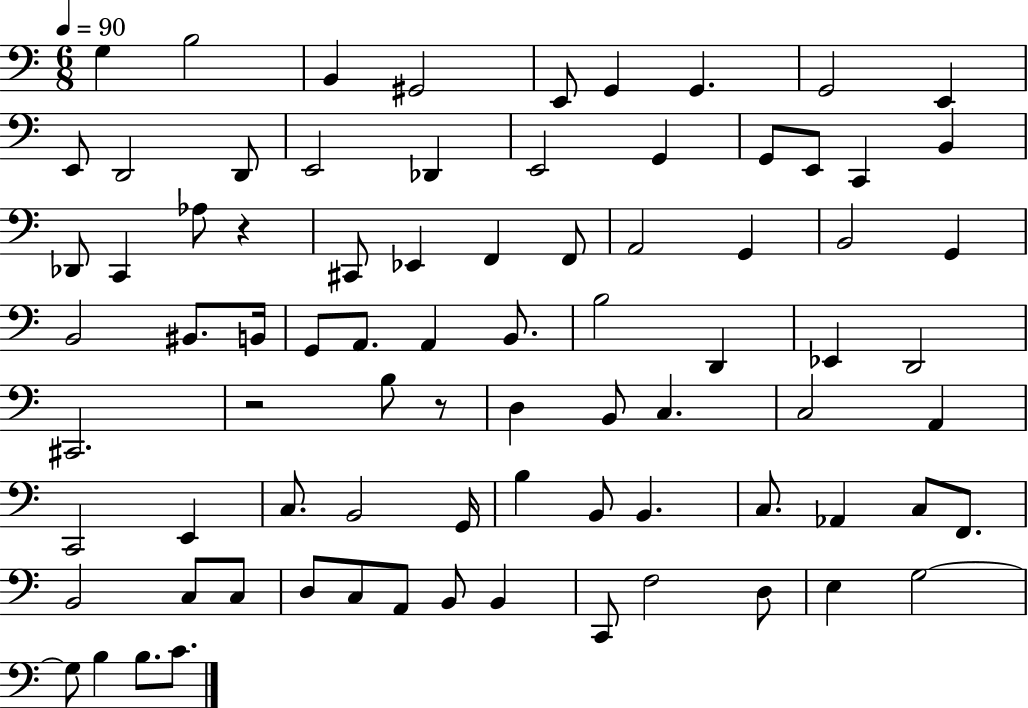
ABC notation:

X:1
T:
M:6/8
L:1/8
Q:1/4=90
K:C clef=bass
G,2 B,4 | B,,2 ^G,,4 | E,, G,,2 G,,3 | G,,4 E,,2 |
E,, D,,4 D,, | E,,4 _D,,2 | E,,4 G,,2 | G,, E,, C,,2 B,,2 |
_D,, C,,2 _A, z2 | ^C,, _E,,2 F,,2 F,, | A,,4 G,,2 | B,,4 G,,2 |
B,,4 ^B,,3/2 =B,,/2 | G,, A,,3/2 A,,2 B,,3/2 | B,4 D,,2 | _E,,2 D,,4 |
^C,,6 | z4 B, z | D,2 B,, C,3 | C,4 A,,2 |
C,,4 E,,2 | C,3/2 B,,4 G,,/2 | B,2 B,, B,,3 | C,3/2 _A,,2 C, F,,3/2 |
B,,4 C, C, | D, C, A,, B,, B,,2 | C,, F,4 D, | E,2 G,4- |
G, B,2 B,3/2 C3/2 |]